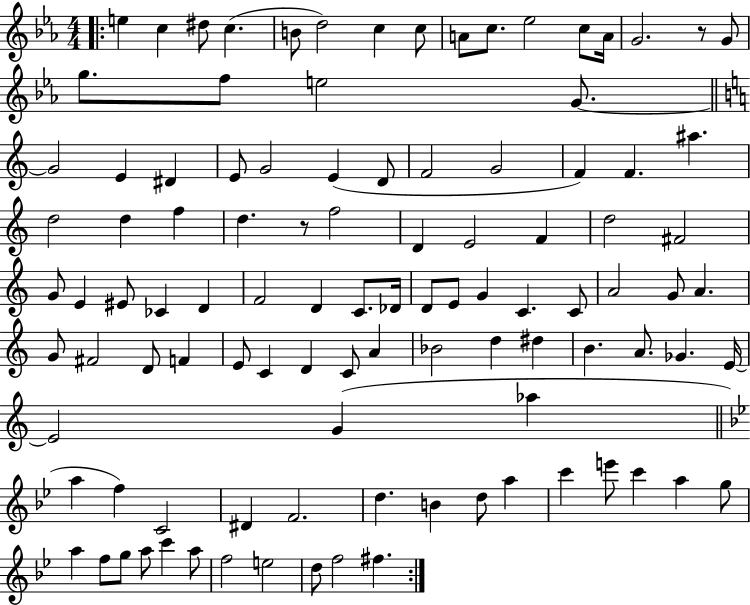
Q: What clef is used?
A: treble